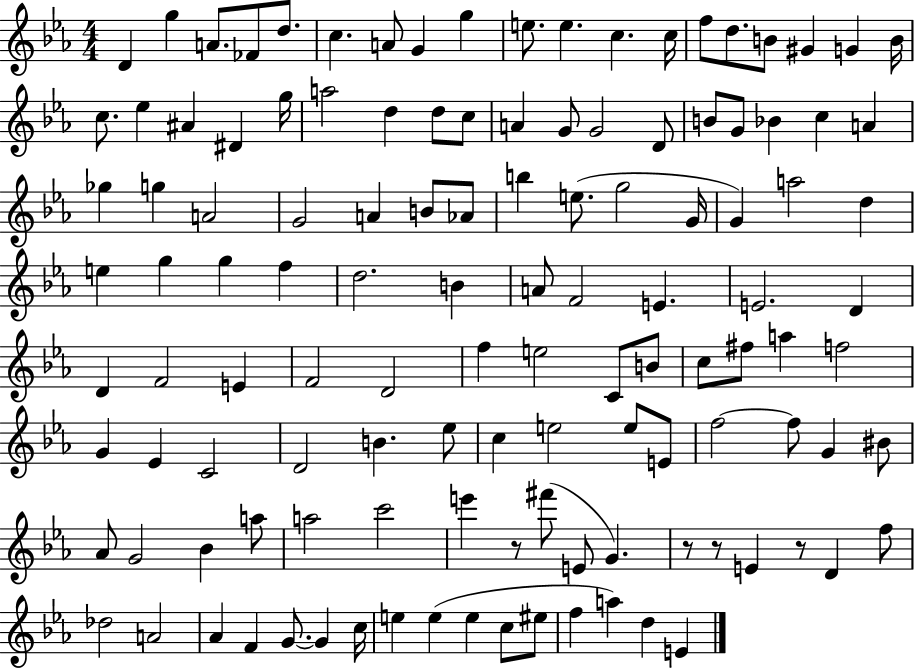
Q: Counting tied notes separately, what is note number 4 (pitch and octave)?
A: Fb4